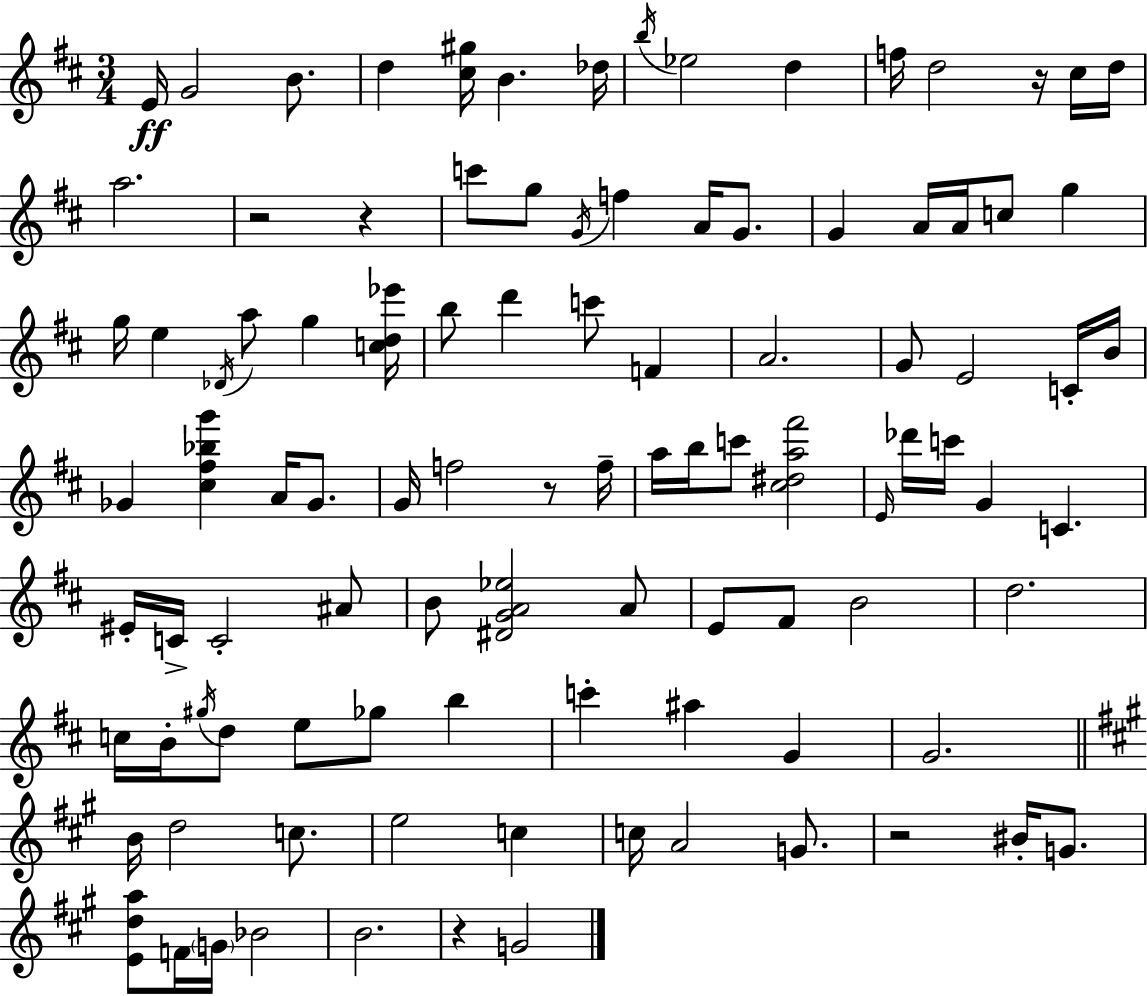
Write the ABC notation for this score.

X:1
T:
M:3/4
L:1/8
K:D
!ff!E/2 G4 B3/2 | d2 [c^g]/2 B3 _d/2 | {/b/2} _e4 d2 | =f/2 d4 z/2 c/2 d/2 |
a6 | z4 z2 | =c' g {/G/2} =f2 A/2 G3/2 | G2 A/2 A/2 =c g2 |
g/2 e2 {/_D/2} a g2 [=c=d_e']/2 | b d'2 =c' =F2 | A6 | G E4 .=C/2 B/2 |
_G2 [cf_b=g']2 A/2 _G3/2 | G/2 =f4 z !tenuto!=f/2 | a/2 b/2 =c' [^c^daf']4 | {E/2} _d'/2 =c'/2 G2 =C3 |
.^E/2 !accent!=C/2 .=C4 ^A | B [^DGA_e]4 A | E F B4 | d6 |
=c/2 .B/2 {/^g/2} d e _g b2 | .=c'2 ^a2 G2 | G6 ||
K:A
B/2 d4 =c3/2 | e4 =c2 | =c/2 A4 =G3/2 | z4 .^B/2 =G3/2 |
[Eda] =F/2 =G/2 _B4 | B6 | z2 =G4 |]